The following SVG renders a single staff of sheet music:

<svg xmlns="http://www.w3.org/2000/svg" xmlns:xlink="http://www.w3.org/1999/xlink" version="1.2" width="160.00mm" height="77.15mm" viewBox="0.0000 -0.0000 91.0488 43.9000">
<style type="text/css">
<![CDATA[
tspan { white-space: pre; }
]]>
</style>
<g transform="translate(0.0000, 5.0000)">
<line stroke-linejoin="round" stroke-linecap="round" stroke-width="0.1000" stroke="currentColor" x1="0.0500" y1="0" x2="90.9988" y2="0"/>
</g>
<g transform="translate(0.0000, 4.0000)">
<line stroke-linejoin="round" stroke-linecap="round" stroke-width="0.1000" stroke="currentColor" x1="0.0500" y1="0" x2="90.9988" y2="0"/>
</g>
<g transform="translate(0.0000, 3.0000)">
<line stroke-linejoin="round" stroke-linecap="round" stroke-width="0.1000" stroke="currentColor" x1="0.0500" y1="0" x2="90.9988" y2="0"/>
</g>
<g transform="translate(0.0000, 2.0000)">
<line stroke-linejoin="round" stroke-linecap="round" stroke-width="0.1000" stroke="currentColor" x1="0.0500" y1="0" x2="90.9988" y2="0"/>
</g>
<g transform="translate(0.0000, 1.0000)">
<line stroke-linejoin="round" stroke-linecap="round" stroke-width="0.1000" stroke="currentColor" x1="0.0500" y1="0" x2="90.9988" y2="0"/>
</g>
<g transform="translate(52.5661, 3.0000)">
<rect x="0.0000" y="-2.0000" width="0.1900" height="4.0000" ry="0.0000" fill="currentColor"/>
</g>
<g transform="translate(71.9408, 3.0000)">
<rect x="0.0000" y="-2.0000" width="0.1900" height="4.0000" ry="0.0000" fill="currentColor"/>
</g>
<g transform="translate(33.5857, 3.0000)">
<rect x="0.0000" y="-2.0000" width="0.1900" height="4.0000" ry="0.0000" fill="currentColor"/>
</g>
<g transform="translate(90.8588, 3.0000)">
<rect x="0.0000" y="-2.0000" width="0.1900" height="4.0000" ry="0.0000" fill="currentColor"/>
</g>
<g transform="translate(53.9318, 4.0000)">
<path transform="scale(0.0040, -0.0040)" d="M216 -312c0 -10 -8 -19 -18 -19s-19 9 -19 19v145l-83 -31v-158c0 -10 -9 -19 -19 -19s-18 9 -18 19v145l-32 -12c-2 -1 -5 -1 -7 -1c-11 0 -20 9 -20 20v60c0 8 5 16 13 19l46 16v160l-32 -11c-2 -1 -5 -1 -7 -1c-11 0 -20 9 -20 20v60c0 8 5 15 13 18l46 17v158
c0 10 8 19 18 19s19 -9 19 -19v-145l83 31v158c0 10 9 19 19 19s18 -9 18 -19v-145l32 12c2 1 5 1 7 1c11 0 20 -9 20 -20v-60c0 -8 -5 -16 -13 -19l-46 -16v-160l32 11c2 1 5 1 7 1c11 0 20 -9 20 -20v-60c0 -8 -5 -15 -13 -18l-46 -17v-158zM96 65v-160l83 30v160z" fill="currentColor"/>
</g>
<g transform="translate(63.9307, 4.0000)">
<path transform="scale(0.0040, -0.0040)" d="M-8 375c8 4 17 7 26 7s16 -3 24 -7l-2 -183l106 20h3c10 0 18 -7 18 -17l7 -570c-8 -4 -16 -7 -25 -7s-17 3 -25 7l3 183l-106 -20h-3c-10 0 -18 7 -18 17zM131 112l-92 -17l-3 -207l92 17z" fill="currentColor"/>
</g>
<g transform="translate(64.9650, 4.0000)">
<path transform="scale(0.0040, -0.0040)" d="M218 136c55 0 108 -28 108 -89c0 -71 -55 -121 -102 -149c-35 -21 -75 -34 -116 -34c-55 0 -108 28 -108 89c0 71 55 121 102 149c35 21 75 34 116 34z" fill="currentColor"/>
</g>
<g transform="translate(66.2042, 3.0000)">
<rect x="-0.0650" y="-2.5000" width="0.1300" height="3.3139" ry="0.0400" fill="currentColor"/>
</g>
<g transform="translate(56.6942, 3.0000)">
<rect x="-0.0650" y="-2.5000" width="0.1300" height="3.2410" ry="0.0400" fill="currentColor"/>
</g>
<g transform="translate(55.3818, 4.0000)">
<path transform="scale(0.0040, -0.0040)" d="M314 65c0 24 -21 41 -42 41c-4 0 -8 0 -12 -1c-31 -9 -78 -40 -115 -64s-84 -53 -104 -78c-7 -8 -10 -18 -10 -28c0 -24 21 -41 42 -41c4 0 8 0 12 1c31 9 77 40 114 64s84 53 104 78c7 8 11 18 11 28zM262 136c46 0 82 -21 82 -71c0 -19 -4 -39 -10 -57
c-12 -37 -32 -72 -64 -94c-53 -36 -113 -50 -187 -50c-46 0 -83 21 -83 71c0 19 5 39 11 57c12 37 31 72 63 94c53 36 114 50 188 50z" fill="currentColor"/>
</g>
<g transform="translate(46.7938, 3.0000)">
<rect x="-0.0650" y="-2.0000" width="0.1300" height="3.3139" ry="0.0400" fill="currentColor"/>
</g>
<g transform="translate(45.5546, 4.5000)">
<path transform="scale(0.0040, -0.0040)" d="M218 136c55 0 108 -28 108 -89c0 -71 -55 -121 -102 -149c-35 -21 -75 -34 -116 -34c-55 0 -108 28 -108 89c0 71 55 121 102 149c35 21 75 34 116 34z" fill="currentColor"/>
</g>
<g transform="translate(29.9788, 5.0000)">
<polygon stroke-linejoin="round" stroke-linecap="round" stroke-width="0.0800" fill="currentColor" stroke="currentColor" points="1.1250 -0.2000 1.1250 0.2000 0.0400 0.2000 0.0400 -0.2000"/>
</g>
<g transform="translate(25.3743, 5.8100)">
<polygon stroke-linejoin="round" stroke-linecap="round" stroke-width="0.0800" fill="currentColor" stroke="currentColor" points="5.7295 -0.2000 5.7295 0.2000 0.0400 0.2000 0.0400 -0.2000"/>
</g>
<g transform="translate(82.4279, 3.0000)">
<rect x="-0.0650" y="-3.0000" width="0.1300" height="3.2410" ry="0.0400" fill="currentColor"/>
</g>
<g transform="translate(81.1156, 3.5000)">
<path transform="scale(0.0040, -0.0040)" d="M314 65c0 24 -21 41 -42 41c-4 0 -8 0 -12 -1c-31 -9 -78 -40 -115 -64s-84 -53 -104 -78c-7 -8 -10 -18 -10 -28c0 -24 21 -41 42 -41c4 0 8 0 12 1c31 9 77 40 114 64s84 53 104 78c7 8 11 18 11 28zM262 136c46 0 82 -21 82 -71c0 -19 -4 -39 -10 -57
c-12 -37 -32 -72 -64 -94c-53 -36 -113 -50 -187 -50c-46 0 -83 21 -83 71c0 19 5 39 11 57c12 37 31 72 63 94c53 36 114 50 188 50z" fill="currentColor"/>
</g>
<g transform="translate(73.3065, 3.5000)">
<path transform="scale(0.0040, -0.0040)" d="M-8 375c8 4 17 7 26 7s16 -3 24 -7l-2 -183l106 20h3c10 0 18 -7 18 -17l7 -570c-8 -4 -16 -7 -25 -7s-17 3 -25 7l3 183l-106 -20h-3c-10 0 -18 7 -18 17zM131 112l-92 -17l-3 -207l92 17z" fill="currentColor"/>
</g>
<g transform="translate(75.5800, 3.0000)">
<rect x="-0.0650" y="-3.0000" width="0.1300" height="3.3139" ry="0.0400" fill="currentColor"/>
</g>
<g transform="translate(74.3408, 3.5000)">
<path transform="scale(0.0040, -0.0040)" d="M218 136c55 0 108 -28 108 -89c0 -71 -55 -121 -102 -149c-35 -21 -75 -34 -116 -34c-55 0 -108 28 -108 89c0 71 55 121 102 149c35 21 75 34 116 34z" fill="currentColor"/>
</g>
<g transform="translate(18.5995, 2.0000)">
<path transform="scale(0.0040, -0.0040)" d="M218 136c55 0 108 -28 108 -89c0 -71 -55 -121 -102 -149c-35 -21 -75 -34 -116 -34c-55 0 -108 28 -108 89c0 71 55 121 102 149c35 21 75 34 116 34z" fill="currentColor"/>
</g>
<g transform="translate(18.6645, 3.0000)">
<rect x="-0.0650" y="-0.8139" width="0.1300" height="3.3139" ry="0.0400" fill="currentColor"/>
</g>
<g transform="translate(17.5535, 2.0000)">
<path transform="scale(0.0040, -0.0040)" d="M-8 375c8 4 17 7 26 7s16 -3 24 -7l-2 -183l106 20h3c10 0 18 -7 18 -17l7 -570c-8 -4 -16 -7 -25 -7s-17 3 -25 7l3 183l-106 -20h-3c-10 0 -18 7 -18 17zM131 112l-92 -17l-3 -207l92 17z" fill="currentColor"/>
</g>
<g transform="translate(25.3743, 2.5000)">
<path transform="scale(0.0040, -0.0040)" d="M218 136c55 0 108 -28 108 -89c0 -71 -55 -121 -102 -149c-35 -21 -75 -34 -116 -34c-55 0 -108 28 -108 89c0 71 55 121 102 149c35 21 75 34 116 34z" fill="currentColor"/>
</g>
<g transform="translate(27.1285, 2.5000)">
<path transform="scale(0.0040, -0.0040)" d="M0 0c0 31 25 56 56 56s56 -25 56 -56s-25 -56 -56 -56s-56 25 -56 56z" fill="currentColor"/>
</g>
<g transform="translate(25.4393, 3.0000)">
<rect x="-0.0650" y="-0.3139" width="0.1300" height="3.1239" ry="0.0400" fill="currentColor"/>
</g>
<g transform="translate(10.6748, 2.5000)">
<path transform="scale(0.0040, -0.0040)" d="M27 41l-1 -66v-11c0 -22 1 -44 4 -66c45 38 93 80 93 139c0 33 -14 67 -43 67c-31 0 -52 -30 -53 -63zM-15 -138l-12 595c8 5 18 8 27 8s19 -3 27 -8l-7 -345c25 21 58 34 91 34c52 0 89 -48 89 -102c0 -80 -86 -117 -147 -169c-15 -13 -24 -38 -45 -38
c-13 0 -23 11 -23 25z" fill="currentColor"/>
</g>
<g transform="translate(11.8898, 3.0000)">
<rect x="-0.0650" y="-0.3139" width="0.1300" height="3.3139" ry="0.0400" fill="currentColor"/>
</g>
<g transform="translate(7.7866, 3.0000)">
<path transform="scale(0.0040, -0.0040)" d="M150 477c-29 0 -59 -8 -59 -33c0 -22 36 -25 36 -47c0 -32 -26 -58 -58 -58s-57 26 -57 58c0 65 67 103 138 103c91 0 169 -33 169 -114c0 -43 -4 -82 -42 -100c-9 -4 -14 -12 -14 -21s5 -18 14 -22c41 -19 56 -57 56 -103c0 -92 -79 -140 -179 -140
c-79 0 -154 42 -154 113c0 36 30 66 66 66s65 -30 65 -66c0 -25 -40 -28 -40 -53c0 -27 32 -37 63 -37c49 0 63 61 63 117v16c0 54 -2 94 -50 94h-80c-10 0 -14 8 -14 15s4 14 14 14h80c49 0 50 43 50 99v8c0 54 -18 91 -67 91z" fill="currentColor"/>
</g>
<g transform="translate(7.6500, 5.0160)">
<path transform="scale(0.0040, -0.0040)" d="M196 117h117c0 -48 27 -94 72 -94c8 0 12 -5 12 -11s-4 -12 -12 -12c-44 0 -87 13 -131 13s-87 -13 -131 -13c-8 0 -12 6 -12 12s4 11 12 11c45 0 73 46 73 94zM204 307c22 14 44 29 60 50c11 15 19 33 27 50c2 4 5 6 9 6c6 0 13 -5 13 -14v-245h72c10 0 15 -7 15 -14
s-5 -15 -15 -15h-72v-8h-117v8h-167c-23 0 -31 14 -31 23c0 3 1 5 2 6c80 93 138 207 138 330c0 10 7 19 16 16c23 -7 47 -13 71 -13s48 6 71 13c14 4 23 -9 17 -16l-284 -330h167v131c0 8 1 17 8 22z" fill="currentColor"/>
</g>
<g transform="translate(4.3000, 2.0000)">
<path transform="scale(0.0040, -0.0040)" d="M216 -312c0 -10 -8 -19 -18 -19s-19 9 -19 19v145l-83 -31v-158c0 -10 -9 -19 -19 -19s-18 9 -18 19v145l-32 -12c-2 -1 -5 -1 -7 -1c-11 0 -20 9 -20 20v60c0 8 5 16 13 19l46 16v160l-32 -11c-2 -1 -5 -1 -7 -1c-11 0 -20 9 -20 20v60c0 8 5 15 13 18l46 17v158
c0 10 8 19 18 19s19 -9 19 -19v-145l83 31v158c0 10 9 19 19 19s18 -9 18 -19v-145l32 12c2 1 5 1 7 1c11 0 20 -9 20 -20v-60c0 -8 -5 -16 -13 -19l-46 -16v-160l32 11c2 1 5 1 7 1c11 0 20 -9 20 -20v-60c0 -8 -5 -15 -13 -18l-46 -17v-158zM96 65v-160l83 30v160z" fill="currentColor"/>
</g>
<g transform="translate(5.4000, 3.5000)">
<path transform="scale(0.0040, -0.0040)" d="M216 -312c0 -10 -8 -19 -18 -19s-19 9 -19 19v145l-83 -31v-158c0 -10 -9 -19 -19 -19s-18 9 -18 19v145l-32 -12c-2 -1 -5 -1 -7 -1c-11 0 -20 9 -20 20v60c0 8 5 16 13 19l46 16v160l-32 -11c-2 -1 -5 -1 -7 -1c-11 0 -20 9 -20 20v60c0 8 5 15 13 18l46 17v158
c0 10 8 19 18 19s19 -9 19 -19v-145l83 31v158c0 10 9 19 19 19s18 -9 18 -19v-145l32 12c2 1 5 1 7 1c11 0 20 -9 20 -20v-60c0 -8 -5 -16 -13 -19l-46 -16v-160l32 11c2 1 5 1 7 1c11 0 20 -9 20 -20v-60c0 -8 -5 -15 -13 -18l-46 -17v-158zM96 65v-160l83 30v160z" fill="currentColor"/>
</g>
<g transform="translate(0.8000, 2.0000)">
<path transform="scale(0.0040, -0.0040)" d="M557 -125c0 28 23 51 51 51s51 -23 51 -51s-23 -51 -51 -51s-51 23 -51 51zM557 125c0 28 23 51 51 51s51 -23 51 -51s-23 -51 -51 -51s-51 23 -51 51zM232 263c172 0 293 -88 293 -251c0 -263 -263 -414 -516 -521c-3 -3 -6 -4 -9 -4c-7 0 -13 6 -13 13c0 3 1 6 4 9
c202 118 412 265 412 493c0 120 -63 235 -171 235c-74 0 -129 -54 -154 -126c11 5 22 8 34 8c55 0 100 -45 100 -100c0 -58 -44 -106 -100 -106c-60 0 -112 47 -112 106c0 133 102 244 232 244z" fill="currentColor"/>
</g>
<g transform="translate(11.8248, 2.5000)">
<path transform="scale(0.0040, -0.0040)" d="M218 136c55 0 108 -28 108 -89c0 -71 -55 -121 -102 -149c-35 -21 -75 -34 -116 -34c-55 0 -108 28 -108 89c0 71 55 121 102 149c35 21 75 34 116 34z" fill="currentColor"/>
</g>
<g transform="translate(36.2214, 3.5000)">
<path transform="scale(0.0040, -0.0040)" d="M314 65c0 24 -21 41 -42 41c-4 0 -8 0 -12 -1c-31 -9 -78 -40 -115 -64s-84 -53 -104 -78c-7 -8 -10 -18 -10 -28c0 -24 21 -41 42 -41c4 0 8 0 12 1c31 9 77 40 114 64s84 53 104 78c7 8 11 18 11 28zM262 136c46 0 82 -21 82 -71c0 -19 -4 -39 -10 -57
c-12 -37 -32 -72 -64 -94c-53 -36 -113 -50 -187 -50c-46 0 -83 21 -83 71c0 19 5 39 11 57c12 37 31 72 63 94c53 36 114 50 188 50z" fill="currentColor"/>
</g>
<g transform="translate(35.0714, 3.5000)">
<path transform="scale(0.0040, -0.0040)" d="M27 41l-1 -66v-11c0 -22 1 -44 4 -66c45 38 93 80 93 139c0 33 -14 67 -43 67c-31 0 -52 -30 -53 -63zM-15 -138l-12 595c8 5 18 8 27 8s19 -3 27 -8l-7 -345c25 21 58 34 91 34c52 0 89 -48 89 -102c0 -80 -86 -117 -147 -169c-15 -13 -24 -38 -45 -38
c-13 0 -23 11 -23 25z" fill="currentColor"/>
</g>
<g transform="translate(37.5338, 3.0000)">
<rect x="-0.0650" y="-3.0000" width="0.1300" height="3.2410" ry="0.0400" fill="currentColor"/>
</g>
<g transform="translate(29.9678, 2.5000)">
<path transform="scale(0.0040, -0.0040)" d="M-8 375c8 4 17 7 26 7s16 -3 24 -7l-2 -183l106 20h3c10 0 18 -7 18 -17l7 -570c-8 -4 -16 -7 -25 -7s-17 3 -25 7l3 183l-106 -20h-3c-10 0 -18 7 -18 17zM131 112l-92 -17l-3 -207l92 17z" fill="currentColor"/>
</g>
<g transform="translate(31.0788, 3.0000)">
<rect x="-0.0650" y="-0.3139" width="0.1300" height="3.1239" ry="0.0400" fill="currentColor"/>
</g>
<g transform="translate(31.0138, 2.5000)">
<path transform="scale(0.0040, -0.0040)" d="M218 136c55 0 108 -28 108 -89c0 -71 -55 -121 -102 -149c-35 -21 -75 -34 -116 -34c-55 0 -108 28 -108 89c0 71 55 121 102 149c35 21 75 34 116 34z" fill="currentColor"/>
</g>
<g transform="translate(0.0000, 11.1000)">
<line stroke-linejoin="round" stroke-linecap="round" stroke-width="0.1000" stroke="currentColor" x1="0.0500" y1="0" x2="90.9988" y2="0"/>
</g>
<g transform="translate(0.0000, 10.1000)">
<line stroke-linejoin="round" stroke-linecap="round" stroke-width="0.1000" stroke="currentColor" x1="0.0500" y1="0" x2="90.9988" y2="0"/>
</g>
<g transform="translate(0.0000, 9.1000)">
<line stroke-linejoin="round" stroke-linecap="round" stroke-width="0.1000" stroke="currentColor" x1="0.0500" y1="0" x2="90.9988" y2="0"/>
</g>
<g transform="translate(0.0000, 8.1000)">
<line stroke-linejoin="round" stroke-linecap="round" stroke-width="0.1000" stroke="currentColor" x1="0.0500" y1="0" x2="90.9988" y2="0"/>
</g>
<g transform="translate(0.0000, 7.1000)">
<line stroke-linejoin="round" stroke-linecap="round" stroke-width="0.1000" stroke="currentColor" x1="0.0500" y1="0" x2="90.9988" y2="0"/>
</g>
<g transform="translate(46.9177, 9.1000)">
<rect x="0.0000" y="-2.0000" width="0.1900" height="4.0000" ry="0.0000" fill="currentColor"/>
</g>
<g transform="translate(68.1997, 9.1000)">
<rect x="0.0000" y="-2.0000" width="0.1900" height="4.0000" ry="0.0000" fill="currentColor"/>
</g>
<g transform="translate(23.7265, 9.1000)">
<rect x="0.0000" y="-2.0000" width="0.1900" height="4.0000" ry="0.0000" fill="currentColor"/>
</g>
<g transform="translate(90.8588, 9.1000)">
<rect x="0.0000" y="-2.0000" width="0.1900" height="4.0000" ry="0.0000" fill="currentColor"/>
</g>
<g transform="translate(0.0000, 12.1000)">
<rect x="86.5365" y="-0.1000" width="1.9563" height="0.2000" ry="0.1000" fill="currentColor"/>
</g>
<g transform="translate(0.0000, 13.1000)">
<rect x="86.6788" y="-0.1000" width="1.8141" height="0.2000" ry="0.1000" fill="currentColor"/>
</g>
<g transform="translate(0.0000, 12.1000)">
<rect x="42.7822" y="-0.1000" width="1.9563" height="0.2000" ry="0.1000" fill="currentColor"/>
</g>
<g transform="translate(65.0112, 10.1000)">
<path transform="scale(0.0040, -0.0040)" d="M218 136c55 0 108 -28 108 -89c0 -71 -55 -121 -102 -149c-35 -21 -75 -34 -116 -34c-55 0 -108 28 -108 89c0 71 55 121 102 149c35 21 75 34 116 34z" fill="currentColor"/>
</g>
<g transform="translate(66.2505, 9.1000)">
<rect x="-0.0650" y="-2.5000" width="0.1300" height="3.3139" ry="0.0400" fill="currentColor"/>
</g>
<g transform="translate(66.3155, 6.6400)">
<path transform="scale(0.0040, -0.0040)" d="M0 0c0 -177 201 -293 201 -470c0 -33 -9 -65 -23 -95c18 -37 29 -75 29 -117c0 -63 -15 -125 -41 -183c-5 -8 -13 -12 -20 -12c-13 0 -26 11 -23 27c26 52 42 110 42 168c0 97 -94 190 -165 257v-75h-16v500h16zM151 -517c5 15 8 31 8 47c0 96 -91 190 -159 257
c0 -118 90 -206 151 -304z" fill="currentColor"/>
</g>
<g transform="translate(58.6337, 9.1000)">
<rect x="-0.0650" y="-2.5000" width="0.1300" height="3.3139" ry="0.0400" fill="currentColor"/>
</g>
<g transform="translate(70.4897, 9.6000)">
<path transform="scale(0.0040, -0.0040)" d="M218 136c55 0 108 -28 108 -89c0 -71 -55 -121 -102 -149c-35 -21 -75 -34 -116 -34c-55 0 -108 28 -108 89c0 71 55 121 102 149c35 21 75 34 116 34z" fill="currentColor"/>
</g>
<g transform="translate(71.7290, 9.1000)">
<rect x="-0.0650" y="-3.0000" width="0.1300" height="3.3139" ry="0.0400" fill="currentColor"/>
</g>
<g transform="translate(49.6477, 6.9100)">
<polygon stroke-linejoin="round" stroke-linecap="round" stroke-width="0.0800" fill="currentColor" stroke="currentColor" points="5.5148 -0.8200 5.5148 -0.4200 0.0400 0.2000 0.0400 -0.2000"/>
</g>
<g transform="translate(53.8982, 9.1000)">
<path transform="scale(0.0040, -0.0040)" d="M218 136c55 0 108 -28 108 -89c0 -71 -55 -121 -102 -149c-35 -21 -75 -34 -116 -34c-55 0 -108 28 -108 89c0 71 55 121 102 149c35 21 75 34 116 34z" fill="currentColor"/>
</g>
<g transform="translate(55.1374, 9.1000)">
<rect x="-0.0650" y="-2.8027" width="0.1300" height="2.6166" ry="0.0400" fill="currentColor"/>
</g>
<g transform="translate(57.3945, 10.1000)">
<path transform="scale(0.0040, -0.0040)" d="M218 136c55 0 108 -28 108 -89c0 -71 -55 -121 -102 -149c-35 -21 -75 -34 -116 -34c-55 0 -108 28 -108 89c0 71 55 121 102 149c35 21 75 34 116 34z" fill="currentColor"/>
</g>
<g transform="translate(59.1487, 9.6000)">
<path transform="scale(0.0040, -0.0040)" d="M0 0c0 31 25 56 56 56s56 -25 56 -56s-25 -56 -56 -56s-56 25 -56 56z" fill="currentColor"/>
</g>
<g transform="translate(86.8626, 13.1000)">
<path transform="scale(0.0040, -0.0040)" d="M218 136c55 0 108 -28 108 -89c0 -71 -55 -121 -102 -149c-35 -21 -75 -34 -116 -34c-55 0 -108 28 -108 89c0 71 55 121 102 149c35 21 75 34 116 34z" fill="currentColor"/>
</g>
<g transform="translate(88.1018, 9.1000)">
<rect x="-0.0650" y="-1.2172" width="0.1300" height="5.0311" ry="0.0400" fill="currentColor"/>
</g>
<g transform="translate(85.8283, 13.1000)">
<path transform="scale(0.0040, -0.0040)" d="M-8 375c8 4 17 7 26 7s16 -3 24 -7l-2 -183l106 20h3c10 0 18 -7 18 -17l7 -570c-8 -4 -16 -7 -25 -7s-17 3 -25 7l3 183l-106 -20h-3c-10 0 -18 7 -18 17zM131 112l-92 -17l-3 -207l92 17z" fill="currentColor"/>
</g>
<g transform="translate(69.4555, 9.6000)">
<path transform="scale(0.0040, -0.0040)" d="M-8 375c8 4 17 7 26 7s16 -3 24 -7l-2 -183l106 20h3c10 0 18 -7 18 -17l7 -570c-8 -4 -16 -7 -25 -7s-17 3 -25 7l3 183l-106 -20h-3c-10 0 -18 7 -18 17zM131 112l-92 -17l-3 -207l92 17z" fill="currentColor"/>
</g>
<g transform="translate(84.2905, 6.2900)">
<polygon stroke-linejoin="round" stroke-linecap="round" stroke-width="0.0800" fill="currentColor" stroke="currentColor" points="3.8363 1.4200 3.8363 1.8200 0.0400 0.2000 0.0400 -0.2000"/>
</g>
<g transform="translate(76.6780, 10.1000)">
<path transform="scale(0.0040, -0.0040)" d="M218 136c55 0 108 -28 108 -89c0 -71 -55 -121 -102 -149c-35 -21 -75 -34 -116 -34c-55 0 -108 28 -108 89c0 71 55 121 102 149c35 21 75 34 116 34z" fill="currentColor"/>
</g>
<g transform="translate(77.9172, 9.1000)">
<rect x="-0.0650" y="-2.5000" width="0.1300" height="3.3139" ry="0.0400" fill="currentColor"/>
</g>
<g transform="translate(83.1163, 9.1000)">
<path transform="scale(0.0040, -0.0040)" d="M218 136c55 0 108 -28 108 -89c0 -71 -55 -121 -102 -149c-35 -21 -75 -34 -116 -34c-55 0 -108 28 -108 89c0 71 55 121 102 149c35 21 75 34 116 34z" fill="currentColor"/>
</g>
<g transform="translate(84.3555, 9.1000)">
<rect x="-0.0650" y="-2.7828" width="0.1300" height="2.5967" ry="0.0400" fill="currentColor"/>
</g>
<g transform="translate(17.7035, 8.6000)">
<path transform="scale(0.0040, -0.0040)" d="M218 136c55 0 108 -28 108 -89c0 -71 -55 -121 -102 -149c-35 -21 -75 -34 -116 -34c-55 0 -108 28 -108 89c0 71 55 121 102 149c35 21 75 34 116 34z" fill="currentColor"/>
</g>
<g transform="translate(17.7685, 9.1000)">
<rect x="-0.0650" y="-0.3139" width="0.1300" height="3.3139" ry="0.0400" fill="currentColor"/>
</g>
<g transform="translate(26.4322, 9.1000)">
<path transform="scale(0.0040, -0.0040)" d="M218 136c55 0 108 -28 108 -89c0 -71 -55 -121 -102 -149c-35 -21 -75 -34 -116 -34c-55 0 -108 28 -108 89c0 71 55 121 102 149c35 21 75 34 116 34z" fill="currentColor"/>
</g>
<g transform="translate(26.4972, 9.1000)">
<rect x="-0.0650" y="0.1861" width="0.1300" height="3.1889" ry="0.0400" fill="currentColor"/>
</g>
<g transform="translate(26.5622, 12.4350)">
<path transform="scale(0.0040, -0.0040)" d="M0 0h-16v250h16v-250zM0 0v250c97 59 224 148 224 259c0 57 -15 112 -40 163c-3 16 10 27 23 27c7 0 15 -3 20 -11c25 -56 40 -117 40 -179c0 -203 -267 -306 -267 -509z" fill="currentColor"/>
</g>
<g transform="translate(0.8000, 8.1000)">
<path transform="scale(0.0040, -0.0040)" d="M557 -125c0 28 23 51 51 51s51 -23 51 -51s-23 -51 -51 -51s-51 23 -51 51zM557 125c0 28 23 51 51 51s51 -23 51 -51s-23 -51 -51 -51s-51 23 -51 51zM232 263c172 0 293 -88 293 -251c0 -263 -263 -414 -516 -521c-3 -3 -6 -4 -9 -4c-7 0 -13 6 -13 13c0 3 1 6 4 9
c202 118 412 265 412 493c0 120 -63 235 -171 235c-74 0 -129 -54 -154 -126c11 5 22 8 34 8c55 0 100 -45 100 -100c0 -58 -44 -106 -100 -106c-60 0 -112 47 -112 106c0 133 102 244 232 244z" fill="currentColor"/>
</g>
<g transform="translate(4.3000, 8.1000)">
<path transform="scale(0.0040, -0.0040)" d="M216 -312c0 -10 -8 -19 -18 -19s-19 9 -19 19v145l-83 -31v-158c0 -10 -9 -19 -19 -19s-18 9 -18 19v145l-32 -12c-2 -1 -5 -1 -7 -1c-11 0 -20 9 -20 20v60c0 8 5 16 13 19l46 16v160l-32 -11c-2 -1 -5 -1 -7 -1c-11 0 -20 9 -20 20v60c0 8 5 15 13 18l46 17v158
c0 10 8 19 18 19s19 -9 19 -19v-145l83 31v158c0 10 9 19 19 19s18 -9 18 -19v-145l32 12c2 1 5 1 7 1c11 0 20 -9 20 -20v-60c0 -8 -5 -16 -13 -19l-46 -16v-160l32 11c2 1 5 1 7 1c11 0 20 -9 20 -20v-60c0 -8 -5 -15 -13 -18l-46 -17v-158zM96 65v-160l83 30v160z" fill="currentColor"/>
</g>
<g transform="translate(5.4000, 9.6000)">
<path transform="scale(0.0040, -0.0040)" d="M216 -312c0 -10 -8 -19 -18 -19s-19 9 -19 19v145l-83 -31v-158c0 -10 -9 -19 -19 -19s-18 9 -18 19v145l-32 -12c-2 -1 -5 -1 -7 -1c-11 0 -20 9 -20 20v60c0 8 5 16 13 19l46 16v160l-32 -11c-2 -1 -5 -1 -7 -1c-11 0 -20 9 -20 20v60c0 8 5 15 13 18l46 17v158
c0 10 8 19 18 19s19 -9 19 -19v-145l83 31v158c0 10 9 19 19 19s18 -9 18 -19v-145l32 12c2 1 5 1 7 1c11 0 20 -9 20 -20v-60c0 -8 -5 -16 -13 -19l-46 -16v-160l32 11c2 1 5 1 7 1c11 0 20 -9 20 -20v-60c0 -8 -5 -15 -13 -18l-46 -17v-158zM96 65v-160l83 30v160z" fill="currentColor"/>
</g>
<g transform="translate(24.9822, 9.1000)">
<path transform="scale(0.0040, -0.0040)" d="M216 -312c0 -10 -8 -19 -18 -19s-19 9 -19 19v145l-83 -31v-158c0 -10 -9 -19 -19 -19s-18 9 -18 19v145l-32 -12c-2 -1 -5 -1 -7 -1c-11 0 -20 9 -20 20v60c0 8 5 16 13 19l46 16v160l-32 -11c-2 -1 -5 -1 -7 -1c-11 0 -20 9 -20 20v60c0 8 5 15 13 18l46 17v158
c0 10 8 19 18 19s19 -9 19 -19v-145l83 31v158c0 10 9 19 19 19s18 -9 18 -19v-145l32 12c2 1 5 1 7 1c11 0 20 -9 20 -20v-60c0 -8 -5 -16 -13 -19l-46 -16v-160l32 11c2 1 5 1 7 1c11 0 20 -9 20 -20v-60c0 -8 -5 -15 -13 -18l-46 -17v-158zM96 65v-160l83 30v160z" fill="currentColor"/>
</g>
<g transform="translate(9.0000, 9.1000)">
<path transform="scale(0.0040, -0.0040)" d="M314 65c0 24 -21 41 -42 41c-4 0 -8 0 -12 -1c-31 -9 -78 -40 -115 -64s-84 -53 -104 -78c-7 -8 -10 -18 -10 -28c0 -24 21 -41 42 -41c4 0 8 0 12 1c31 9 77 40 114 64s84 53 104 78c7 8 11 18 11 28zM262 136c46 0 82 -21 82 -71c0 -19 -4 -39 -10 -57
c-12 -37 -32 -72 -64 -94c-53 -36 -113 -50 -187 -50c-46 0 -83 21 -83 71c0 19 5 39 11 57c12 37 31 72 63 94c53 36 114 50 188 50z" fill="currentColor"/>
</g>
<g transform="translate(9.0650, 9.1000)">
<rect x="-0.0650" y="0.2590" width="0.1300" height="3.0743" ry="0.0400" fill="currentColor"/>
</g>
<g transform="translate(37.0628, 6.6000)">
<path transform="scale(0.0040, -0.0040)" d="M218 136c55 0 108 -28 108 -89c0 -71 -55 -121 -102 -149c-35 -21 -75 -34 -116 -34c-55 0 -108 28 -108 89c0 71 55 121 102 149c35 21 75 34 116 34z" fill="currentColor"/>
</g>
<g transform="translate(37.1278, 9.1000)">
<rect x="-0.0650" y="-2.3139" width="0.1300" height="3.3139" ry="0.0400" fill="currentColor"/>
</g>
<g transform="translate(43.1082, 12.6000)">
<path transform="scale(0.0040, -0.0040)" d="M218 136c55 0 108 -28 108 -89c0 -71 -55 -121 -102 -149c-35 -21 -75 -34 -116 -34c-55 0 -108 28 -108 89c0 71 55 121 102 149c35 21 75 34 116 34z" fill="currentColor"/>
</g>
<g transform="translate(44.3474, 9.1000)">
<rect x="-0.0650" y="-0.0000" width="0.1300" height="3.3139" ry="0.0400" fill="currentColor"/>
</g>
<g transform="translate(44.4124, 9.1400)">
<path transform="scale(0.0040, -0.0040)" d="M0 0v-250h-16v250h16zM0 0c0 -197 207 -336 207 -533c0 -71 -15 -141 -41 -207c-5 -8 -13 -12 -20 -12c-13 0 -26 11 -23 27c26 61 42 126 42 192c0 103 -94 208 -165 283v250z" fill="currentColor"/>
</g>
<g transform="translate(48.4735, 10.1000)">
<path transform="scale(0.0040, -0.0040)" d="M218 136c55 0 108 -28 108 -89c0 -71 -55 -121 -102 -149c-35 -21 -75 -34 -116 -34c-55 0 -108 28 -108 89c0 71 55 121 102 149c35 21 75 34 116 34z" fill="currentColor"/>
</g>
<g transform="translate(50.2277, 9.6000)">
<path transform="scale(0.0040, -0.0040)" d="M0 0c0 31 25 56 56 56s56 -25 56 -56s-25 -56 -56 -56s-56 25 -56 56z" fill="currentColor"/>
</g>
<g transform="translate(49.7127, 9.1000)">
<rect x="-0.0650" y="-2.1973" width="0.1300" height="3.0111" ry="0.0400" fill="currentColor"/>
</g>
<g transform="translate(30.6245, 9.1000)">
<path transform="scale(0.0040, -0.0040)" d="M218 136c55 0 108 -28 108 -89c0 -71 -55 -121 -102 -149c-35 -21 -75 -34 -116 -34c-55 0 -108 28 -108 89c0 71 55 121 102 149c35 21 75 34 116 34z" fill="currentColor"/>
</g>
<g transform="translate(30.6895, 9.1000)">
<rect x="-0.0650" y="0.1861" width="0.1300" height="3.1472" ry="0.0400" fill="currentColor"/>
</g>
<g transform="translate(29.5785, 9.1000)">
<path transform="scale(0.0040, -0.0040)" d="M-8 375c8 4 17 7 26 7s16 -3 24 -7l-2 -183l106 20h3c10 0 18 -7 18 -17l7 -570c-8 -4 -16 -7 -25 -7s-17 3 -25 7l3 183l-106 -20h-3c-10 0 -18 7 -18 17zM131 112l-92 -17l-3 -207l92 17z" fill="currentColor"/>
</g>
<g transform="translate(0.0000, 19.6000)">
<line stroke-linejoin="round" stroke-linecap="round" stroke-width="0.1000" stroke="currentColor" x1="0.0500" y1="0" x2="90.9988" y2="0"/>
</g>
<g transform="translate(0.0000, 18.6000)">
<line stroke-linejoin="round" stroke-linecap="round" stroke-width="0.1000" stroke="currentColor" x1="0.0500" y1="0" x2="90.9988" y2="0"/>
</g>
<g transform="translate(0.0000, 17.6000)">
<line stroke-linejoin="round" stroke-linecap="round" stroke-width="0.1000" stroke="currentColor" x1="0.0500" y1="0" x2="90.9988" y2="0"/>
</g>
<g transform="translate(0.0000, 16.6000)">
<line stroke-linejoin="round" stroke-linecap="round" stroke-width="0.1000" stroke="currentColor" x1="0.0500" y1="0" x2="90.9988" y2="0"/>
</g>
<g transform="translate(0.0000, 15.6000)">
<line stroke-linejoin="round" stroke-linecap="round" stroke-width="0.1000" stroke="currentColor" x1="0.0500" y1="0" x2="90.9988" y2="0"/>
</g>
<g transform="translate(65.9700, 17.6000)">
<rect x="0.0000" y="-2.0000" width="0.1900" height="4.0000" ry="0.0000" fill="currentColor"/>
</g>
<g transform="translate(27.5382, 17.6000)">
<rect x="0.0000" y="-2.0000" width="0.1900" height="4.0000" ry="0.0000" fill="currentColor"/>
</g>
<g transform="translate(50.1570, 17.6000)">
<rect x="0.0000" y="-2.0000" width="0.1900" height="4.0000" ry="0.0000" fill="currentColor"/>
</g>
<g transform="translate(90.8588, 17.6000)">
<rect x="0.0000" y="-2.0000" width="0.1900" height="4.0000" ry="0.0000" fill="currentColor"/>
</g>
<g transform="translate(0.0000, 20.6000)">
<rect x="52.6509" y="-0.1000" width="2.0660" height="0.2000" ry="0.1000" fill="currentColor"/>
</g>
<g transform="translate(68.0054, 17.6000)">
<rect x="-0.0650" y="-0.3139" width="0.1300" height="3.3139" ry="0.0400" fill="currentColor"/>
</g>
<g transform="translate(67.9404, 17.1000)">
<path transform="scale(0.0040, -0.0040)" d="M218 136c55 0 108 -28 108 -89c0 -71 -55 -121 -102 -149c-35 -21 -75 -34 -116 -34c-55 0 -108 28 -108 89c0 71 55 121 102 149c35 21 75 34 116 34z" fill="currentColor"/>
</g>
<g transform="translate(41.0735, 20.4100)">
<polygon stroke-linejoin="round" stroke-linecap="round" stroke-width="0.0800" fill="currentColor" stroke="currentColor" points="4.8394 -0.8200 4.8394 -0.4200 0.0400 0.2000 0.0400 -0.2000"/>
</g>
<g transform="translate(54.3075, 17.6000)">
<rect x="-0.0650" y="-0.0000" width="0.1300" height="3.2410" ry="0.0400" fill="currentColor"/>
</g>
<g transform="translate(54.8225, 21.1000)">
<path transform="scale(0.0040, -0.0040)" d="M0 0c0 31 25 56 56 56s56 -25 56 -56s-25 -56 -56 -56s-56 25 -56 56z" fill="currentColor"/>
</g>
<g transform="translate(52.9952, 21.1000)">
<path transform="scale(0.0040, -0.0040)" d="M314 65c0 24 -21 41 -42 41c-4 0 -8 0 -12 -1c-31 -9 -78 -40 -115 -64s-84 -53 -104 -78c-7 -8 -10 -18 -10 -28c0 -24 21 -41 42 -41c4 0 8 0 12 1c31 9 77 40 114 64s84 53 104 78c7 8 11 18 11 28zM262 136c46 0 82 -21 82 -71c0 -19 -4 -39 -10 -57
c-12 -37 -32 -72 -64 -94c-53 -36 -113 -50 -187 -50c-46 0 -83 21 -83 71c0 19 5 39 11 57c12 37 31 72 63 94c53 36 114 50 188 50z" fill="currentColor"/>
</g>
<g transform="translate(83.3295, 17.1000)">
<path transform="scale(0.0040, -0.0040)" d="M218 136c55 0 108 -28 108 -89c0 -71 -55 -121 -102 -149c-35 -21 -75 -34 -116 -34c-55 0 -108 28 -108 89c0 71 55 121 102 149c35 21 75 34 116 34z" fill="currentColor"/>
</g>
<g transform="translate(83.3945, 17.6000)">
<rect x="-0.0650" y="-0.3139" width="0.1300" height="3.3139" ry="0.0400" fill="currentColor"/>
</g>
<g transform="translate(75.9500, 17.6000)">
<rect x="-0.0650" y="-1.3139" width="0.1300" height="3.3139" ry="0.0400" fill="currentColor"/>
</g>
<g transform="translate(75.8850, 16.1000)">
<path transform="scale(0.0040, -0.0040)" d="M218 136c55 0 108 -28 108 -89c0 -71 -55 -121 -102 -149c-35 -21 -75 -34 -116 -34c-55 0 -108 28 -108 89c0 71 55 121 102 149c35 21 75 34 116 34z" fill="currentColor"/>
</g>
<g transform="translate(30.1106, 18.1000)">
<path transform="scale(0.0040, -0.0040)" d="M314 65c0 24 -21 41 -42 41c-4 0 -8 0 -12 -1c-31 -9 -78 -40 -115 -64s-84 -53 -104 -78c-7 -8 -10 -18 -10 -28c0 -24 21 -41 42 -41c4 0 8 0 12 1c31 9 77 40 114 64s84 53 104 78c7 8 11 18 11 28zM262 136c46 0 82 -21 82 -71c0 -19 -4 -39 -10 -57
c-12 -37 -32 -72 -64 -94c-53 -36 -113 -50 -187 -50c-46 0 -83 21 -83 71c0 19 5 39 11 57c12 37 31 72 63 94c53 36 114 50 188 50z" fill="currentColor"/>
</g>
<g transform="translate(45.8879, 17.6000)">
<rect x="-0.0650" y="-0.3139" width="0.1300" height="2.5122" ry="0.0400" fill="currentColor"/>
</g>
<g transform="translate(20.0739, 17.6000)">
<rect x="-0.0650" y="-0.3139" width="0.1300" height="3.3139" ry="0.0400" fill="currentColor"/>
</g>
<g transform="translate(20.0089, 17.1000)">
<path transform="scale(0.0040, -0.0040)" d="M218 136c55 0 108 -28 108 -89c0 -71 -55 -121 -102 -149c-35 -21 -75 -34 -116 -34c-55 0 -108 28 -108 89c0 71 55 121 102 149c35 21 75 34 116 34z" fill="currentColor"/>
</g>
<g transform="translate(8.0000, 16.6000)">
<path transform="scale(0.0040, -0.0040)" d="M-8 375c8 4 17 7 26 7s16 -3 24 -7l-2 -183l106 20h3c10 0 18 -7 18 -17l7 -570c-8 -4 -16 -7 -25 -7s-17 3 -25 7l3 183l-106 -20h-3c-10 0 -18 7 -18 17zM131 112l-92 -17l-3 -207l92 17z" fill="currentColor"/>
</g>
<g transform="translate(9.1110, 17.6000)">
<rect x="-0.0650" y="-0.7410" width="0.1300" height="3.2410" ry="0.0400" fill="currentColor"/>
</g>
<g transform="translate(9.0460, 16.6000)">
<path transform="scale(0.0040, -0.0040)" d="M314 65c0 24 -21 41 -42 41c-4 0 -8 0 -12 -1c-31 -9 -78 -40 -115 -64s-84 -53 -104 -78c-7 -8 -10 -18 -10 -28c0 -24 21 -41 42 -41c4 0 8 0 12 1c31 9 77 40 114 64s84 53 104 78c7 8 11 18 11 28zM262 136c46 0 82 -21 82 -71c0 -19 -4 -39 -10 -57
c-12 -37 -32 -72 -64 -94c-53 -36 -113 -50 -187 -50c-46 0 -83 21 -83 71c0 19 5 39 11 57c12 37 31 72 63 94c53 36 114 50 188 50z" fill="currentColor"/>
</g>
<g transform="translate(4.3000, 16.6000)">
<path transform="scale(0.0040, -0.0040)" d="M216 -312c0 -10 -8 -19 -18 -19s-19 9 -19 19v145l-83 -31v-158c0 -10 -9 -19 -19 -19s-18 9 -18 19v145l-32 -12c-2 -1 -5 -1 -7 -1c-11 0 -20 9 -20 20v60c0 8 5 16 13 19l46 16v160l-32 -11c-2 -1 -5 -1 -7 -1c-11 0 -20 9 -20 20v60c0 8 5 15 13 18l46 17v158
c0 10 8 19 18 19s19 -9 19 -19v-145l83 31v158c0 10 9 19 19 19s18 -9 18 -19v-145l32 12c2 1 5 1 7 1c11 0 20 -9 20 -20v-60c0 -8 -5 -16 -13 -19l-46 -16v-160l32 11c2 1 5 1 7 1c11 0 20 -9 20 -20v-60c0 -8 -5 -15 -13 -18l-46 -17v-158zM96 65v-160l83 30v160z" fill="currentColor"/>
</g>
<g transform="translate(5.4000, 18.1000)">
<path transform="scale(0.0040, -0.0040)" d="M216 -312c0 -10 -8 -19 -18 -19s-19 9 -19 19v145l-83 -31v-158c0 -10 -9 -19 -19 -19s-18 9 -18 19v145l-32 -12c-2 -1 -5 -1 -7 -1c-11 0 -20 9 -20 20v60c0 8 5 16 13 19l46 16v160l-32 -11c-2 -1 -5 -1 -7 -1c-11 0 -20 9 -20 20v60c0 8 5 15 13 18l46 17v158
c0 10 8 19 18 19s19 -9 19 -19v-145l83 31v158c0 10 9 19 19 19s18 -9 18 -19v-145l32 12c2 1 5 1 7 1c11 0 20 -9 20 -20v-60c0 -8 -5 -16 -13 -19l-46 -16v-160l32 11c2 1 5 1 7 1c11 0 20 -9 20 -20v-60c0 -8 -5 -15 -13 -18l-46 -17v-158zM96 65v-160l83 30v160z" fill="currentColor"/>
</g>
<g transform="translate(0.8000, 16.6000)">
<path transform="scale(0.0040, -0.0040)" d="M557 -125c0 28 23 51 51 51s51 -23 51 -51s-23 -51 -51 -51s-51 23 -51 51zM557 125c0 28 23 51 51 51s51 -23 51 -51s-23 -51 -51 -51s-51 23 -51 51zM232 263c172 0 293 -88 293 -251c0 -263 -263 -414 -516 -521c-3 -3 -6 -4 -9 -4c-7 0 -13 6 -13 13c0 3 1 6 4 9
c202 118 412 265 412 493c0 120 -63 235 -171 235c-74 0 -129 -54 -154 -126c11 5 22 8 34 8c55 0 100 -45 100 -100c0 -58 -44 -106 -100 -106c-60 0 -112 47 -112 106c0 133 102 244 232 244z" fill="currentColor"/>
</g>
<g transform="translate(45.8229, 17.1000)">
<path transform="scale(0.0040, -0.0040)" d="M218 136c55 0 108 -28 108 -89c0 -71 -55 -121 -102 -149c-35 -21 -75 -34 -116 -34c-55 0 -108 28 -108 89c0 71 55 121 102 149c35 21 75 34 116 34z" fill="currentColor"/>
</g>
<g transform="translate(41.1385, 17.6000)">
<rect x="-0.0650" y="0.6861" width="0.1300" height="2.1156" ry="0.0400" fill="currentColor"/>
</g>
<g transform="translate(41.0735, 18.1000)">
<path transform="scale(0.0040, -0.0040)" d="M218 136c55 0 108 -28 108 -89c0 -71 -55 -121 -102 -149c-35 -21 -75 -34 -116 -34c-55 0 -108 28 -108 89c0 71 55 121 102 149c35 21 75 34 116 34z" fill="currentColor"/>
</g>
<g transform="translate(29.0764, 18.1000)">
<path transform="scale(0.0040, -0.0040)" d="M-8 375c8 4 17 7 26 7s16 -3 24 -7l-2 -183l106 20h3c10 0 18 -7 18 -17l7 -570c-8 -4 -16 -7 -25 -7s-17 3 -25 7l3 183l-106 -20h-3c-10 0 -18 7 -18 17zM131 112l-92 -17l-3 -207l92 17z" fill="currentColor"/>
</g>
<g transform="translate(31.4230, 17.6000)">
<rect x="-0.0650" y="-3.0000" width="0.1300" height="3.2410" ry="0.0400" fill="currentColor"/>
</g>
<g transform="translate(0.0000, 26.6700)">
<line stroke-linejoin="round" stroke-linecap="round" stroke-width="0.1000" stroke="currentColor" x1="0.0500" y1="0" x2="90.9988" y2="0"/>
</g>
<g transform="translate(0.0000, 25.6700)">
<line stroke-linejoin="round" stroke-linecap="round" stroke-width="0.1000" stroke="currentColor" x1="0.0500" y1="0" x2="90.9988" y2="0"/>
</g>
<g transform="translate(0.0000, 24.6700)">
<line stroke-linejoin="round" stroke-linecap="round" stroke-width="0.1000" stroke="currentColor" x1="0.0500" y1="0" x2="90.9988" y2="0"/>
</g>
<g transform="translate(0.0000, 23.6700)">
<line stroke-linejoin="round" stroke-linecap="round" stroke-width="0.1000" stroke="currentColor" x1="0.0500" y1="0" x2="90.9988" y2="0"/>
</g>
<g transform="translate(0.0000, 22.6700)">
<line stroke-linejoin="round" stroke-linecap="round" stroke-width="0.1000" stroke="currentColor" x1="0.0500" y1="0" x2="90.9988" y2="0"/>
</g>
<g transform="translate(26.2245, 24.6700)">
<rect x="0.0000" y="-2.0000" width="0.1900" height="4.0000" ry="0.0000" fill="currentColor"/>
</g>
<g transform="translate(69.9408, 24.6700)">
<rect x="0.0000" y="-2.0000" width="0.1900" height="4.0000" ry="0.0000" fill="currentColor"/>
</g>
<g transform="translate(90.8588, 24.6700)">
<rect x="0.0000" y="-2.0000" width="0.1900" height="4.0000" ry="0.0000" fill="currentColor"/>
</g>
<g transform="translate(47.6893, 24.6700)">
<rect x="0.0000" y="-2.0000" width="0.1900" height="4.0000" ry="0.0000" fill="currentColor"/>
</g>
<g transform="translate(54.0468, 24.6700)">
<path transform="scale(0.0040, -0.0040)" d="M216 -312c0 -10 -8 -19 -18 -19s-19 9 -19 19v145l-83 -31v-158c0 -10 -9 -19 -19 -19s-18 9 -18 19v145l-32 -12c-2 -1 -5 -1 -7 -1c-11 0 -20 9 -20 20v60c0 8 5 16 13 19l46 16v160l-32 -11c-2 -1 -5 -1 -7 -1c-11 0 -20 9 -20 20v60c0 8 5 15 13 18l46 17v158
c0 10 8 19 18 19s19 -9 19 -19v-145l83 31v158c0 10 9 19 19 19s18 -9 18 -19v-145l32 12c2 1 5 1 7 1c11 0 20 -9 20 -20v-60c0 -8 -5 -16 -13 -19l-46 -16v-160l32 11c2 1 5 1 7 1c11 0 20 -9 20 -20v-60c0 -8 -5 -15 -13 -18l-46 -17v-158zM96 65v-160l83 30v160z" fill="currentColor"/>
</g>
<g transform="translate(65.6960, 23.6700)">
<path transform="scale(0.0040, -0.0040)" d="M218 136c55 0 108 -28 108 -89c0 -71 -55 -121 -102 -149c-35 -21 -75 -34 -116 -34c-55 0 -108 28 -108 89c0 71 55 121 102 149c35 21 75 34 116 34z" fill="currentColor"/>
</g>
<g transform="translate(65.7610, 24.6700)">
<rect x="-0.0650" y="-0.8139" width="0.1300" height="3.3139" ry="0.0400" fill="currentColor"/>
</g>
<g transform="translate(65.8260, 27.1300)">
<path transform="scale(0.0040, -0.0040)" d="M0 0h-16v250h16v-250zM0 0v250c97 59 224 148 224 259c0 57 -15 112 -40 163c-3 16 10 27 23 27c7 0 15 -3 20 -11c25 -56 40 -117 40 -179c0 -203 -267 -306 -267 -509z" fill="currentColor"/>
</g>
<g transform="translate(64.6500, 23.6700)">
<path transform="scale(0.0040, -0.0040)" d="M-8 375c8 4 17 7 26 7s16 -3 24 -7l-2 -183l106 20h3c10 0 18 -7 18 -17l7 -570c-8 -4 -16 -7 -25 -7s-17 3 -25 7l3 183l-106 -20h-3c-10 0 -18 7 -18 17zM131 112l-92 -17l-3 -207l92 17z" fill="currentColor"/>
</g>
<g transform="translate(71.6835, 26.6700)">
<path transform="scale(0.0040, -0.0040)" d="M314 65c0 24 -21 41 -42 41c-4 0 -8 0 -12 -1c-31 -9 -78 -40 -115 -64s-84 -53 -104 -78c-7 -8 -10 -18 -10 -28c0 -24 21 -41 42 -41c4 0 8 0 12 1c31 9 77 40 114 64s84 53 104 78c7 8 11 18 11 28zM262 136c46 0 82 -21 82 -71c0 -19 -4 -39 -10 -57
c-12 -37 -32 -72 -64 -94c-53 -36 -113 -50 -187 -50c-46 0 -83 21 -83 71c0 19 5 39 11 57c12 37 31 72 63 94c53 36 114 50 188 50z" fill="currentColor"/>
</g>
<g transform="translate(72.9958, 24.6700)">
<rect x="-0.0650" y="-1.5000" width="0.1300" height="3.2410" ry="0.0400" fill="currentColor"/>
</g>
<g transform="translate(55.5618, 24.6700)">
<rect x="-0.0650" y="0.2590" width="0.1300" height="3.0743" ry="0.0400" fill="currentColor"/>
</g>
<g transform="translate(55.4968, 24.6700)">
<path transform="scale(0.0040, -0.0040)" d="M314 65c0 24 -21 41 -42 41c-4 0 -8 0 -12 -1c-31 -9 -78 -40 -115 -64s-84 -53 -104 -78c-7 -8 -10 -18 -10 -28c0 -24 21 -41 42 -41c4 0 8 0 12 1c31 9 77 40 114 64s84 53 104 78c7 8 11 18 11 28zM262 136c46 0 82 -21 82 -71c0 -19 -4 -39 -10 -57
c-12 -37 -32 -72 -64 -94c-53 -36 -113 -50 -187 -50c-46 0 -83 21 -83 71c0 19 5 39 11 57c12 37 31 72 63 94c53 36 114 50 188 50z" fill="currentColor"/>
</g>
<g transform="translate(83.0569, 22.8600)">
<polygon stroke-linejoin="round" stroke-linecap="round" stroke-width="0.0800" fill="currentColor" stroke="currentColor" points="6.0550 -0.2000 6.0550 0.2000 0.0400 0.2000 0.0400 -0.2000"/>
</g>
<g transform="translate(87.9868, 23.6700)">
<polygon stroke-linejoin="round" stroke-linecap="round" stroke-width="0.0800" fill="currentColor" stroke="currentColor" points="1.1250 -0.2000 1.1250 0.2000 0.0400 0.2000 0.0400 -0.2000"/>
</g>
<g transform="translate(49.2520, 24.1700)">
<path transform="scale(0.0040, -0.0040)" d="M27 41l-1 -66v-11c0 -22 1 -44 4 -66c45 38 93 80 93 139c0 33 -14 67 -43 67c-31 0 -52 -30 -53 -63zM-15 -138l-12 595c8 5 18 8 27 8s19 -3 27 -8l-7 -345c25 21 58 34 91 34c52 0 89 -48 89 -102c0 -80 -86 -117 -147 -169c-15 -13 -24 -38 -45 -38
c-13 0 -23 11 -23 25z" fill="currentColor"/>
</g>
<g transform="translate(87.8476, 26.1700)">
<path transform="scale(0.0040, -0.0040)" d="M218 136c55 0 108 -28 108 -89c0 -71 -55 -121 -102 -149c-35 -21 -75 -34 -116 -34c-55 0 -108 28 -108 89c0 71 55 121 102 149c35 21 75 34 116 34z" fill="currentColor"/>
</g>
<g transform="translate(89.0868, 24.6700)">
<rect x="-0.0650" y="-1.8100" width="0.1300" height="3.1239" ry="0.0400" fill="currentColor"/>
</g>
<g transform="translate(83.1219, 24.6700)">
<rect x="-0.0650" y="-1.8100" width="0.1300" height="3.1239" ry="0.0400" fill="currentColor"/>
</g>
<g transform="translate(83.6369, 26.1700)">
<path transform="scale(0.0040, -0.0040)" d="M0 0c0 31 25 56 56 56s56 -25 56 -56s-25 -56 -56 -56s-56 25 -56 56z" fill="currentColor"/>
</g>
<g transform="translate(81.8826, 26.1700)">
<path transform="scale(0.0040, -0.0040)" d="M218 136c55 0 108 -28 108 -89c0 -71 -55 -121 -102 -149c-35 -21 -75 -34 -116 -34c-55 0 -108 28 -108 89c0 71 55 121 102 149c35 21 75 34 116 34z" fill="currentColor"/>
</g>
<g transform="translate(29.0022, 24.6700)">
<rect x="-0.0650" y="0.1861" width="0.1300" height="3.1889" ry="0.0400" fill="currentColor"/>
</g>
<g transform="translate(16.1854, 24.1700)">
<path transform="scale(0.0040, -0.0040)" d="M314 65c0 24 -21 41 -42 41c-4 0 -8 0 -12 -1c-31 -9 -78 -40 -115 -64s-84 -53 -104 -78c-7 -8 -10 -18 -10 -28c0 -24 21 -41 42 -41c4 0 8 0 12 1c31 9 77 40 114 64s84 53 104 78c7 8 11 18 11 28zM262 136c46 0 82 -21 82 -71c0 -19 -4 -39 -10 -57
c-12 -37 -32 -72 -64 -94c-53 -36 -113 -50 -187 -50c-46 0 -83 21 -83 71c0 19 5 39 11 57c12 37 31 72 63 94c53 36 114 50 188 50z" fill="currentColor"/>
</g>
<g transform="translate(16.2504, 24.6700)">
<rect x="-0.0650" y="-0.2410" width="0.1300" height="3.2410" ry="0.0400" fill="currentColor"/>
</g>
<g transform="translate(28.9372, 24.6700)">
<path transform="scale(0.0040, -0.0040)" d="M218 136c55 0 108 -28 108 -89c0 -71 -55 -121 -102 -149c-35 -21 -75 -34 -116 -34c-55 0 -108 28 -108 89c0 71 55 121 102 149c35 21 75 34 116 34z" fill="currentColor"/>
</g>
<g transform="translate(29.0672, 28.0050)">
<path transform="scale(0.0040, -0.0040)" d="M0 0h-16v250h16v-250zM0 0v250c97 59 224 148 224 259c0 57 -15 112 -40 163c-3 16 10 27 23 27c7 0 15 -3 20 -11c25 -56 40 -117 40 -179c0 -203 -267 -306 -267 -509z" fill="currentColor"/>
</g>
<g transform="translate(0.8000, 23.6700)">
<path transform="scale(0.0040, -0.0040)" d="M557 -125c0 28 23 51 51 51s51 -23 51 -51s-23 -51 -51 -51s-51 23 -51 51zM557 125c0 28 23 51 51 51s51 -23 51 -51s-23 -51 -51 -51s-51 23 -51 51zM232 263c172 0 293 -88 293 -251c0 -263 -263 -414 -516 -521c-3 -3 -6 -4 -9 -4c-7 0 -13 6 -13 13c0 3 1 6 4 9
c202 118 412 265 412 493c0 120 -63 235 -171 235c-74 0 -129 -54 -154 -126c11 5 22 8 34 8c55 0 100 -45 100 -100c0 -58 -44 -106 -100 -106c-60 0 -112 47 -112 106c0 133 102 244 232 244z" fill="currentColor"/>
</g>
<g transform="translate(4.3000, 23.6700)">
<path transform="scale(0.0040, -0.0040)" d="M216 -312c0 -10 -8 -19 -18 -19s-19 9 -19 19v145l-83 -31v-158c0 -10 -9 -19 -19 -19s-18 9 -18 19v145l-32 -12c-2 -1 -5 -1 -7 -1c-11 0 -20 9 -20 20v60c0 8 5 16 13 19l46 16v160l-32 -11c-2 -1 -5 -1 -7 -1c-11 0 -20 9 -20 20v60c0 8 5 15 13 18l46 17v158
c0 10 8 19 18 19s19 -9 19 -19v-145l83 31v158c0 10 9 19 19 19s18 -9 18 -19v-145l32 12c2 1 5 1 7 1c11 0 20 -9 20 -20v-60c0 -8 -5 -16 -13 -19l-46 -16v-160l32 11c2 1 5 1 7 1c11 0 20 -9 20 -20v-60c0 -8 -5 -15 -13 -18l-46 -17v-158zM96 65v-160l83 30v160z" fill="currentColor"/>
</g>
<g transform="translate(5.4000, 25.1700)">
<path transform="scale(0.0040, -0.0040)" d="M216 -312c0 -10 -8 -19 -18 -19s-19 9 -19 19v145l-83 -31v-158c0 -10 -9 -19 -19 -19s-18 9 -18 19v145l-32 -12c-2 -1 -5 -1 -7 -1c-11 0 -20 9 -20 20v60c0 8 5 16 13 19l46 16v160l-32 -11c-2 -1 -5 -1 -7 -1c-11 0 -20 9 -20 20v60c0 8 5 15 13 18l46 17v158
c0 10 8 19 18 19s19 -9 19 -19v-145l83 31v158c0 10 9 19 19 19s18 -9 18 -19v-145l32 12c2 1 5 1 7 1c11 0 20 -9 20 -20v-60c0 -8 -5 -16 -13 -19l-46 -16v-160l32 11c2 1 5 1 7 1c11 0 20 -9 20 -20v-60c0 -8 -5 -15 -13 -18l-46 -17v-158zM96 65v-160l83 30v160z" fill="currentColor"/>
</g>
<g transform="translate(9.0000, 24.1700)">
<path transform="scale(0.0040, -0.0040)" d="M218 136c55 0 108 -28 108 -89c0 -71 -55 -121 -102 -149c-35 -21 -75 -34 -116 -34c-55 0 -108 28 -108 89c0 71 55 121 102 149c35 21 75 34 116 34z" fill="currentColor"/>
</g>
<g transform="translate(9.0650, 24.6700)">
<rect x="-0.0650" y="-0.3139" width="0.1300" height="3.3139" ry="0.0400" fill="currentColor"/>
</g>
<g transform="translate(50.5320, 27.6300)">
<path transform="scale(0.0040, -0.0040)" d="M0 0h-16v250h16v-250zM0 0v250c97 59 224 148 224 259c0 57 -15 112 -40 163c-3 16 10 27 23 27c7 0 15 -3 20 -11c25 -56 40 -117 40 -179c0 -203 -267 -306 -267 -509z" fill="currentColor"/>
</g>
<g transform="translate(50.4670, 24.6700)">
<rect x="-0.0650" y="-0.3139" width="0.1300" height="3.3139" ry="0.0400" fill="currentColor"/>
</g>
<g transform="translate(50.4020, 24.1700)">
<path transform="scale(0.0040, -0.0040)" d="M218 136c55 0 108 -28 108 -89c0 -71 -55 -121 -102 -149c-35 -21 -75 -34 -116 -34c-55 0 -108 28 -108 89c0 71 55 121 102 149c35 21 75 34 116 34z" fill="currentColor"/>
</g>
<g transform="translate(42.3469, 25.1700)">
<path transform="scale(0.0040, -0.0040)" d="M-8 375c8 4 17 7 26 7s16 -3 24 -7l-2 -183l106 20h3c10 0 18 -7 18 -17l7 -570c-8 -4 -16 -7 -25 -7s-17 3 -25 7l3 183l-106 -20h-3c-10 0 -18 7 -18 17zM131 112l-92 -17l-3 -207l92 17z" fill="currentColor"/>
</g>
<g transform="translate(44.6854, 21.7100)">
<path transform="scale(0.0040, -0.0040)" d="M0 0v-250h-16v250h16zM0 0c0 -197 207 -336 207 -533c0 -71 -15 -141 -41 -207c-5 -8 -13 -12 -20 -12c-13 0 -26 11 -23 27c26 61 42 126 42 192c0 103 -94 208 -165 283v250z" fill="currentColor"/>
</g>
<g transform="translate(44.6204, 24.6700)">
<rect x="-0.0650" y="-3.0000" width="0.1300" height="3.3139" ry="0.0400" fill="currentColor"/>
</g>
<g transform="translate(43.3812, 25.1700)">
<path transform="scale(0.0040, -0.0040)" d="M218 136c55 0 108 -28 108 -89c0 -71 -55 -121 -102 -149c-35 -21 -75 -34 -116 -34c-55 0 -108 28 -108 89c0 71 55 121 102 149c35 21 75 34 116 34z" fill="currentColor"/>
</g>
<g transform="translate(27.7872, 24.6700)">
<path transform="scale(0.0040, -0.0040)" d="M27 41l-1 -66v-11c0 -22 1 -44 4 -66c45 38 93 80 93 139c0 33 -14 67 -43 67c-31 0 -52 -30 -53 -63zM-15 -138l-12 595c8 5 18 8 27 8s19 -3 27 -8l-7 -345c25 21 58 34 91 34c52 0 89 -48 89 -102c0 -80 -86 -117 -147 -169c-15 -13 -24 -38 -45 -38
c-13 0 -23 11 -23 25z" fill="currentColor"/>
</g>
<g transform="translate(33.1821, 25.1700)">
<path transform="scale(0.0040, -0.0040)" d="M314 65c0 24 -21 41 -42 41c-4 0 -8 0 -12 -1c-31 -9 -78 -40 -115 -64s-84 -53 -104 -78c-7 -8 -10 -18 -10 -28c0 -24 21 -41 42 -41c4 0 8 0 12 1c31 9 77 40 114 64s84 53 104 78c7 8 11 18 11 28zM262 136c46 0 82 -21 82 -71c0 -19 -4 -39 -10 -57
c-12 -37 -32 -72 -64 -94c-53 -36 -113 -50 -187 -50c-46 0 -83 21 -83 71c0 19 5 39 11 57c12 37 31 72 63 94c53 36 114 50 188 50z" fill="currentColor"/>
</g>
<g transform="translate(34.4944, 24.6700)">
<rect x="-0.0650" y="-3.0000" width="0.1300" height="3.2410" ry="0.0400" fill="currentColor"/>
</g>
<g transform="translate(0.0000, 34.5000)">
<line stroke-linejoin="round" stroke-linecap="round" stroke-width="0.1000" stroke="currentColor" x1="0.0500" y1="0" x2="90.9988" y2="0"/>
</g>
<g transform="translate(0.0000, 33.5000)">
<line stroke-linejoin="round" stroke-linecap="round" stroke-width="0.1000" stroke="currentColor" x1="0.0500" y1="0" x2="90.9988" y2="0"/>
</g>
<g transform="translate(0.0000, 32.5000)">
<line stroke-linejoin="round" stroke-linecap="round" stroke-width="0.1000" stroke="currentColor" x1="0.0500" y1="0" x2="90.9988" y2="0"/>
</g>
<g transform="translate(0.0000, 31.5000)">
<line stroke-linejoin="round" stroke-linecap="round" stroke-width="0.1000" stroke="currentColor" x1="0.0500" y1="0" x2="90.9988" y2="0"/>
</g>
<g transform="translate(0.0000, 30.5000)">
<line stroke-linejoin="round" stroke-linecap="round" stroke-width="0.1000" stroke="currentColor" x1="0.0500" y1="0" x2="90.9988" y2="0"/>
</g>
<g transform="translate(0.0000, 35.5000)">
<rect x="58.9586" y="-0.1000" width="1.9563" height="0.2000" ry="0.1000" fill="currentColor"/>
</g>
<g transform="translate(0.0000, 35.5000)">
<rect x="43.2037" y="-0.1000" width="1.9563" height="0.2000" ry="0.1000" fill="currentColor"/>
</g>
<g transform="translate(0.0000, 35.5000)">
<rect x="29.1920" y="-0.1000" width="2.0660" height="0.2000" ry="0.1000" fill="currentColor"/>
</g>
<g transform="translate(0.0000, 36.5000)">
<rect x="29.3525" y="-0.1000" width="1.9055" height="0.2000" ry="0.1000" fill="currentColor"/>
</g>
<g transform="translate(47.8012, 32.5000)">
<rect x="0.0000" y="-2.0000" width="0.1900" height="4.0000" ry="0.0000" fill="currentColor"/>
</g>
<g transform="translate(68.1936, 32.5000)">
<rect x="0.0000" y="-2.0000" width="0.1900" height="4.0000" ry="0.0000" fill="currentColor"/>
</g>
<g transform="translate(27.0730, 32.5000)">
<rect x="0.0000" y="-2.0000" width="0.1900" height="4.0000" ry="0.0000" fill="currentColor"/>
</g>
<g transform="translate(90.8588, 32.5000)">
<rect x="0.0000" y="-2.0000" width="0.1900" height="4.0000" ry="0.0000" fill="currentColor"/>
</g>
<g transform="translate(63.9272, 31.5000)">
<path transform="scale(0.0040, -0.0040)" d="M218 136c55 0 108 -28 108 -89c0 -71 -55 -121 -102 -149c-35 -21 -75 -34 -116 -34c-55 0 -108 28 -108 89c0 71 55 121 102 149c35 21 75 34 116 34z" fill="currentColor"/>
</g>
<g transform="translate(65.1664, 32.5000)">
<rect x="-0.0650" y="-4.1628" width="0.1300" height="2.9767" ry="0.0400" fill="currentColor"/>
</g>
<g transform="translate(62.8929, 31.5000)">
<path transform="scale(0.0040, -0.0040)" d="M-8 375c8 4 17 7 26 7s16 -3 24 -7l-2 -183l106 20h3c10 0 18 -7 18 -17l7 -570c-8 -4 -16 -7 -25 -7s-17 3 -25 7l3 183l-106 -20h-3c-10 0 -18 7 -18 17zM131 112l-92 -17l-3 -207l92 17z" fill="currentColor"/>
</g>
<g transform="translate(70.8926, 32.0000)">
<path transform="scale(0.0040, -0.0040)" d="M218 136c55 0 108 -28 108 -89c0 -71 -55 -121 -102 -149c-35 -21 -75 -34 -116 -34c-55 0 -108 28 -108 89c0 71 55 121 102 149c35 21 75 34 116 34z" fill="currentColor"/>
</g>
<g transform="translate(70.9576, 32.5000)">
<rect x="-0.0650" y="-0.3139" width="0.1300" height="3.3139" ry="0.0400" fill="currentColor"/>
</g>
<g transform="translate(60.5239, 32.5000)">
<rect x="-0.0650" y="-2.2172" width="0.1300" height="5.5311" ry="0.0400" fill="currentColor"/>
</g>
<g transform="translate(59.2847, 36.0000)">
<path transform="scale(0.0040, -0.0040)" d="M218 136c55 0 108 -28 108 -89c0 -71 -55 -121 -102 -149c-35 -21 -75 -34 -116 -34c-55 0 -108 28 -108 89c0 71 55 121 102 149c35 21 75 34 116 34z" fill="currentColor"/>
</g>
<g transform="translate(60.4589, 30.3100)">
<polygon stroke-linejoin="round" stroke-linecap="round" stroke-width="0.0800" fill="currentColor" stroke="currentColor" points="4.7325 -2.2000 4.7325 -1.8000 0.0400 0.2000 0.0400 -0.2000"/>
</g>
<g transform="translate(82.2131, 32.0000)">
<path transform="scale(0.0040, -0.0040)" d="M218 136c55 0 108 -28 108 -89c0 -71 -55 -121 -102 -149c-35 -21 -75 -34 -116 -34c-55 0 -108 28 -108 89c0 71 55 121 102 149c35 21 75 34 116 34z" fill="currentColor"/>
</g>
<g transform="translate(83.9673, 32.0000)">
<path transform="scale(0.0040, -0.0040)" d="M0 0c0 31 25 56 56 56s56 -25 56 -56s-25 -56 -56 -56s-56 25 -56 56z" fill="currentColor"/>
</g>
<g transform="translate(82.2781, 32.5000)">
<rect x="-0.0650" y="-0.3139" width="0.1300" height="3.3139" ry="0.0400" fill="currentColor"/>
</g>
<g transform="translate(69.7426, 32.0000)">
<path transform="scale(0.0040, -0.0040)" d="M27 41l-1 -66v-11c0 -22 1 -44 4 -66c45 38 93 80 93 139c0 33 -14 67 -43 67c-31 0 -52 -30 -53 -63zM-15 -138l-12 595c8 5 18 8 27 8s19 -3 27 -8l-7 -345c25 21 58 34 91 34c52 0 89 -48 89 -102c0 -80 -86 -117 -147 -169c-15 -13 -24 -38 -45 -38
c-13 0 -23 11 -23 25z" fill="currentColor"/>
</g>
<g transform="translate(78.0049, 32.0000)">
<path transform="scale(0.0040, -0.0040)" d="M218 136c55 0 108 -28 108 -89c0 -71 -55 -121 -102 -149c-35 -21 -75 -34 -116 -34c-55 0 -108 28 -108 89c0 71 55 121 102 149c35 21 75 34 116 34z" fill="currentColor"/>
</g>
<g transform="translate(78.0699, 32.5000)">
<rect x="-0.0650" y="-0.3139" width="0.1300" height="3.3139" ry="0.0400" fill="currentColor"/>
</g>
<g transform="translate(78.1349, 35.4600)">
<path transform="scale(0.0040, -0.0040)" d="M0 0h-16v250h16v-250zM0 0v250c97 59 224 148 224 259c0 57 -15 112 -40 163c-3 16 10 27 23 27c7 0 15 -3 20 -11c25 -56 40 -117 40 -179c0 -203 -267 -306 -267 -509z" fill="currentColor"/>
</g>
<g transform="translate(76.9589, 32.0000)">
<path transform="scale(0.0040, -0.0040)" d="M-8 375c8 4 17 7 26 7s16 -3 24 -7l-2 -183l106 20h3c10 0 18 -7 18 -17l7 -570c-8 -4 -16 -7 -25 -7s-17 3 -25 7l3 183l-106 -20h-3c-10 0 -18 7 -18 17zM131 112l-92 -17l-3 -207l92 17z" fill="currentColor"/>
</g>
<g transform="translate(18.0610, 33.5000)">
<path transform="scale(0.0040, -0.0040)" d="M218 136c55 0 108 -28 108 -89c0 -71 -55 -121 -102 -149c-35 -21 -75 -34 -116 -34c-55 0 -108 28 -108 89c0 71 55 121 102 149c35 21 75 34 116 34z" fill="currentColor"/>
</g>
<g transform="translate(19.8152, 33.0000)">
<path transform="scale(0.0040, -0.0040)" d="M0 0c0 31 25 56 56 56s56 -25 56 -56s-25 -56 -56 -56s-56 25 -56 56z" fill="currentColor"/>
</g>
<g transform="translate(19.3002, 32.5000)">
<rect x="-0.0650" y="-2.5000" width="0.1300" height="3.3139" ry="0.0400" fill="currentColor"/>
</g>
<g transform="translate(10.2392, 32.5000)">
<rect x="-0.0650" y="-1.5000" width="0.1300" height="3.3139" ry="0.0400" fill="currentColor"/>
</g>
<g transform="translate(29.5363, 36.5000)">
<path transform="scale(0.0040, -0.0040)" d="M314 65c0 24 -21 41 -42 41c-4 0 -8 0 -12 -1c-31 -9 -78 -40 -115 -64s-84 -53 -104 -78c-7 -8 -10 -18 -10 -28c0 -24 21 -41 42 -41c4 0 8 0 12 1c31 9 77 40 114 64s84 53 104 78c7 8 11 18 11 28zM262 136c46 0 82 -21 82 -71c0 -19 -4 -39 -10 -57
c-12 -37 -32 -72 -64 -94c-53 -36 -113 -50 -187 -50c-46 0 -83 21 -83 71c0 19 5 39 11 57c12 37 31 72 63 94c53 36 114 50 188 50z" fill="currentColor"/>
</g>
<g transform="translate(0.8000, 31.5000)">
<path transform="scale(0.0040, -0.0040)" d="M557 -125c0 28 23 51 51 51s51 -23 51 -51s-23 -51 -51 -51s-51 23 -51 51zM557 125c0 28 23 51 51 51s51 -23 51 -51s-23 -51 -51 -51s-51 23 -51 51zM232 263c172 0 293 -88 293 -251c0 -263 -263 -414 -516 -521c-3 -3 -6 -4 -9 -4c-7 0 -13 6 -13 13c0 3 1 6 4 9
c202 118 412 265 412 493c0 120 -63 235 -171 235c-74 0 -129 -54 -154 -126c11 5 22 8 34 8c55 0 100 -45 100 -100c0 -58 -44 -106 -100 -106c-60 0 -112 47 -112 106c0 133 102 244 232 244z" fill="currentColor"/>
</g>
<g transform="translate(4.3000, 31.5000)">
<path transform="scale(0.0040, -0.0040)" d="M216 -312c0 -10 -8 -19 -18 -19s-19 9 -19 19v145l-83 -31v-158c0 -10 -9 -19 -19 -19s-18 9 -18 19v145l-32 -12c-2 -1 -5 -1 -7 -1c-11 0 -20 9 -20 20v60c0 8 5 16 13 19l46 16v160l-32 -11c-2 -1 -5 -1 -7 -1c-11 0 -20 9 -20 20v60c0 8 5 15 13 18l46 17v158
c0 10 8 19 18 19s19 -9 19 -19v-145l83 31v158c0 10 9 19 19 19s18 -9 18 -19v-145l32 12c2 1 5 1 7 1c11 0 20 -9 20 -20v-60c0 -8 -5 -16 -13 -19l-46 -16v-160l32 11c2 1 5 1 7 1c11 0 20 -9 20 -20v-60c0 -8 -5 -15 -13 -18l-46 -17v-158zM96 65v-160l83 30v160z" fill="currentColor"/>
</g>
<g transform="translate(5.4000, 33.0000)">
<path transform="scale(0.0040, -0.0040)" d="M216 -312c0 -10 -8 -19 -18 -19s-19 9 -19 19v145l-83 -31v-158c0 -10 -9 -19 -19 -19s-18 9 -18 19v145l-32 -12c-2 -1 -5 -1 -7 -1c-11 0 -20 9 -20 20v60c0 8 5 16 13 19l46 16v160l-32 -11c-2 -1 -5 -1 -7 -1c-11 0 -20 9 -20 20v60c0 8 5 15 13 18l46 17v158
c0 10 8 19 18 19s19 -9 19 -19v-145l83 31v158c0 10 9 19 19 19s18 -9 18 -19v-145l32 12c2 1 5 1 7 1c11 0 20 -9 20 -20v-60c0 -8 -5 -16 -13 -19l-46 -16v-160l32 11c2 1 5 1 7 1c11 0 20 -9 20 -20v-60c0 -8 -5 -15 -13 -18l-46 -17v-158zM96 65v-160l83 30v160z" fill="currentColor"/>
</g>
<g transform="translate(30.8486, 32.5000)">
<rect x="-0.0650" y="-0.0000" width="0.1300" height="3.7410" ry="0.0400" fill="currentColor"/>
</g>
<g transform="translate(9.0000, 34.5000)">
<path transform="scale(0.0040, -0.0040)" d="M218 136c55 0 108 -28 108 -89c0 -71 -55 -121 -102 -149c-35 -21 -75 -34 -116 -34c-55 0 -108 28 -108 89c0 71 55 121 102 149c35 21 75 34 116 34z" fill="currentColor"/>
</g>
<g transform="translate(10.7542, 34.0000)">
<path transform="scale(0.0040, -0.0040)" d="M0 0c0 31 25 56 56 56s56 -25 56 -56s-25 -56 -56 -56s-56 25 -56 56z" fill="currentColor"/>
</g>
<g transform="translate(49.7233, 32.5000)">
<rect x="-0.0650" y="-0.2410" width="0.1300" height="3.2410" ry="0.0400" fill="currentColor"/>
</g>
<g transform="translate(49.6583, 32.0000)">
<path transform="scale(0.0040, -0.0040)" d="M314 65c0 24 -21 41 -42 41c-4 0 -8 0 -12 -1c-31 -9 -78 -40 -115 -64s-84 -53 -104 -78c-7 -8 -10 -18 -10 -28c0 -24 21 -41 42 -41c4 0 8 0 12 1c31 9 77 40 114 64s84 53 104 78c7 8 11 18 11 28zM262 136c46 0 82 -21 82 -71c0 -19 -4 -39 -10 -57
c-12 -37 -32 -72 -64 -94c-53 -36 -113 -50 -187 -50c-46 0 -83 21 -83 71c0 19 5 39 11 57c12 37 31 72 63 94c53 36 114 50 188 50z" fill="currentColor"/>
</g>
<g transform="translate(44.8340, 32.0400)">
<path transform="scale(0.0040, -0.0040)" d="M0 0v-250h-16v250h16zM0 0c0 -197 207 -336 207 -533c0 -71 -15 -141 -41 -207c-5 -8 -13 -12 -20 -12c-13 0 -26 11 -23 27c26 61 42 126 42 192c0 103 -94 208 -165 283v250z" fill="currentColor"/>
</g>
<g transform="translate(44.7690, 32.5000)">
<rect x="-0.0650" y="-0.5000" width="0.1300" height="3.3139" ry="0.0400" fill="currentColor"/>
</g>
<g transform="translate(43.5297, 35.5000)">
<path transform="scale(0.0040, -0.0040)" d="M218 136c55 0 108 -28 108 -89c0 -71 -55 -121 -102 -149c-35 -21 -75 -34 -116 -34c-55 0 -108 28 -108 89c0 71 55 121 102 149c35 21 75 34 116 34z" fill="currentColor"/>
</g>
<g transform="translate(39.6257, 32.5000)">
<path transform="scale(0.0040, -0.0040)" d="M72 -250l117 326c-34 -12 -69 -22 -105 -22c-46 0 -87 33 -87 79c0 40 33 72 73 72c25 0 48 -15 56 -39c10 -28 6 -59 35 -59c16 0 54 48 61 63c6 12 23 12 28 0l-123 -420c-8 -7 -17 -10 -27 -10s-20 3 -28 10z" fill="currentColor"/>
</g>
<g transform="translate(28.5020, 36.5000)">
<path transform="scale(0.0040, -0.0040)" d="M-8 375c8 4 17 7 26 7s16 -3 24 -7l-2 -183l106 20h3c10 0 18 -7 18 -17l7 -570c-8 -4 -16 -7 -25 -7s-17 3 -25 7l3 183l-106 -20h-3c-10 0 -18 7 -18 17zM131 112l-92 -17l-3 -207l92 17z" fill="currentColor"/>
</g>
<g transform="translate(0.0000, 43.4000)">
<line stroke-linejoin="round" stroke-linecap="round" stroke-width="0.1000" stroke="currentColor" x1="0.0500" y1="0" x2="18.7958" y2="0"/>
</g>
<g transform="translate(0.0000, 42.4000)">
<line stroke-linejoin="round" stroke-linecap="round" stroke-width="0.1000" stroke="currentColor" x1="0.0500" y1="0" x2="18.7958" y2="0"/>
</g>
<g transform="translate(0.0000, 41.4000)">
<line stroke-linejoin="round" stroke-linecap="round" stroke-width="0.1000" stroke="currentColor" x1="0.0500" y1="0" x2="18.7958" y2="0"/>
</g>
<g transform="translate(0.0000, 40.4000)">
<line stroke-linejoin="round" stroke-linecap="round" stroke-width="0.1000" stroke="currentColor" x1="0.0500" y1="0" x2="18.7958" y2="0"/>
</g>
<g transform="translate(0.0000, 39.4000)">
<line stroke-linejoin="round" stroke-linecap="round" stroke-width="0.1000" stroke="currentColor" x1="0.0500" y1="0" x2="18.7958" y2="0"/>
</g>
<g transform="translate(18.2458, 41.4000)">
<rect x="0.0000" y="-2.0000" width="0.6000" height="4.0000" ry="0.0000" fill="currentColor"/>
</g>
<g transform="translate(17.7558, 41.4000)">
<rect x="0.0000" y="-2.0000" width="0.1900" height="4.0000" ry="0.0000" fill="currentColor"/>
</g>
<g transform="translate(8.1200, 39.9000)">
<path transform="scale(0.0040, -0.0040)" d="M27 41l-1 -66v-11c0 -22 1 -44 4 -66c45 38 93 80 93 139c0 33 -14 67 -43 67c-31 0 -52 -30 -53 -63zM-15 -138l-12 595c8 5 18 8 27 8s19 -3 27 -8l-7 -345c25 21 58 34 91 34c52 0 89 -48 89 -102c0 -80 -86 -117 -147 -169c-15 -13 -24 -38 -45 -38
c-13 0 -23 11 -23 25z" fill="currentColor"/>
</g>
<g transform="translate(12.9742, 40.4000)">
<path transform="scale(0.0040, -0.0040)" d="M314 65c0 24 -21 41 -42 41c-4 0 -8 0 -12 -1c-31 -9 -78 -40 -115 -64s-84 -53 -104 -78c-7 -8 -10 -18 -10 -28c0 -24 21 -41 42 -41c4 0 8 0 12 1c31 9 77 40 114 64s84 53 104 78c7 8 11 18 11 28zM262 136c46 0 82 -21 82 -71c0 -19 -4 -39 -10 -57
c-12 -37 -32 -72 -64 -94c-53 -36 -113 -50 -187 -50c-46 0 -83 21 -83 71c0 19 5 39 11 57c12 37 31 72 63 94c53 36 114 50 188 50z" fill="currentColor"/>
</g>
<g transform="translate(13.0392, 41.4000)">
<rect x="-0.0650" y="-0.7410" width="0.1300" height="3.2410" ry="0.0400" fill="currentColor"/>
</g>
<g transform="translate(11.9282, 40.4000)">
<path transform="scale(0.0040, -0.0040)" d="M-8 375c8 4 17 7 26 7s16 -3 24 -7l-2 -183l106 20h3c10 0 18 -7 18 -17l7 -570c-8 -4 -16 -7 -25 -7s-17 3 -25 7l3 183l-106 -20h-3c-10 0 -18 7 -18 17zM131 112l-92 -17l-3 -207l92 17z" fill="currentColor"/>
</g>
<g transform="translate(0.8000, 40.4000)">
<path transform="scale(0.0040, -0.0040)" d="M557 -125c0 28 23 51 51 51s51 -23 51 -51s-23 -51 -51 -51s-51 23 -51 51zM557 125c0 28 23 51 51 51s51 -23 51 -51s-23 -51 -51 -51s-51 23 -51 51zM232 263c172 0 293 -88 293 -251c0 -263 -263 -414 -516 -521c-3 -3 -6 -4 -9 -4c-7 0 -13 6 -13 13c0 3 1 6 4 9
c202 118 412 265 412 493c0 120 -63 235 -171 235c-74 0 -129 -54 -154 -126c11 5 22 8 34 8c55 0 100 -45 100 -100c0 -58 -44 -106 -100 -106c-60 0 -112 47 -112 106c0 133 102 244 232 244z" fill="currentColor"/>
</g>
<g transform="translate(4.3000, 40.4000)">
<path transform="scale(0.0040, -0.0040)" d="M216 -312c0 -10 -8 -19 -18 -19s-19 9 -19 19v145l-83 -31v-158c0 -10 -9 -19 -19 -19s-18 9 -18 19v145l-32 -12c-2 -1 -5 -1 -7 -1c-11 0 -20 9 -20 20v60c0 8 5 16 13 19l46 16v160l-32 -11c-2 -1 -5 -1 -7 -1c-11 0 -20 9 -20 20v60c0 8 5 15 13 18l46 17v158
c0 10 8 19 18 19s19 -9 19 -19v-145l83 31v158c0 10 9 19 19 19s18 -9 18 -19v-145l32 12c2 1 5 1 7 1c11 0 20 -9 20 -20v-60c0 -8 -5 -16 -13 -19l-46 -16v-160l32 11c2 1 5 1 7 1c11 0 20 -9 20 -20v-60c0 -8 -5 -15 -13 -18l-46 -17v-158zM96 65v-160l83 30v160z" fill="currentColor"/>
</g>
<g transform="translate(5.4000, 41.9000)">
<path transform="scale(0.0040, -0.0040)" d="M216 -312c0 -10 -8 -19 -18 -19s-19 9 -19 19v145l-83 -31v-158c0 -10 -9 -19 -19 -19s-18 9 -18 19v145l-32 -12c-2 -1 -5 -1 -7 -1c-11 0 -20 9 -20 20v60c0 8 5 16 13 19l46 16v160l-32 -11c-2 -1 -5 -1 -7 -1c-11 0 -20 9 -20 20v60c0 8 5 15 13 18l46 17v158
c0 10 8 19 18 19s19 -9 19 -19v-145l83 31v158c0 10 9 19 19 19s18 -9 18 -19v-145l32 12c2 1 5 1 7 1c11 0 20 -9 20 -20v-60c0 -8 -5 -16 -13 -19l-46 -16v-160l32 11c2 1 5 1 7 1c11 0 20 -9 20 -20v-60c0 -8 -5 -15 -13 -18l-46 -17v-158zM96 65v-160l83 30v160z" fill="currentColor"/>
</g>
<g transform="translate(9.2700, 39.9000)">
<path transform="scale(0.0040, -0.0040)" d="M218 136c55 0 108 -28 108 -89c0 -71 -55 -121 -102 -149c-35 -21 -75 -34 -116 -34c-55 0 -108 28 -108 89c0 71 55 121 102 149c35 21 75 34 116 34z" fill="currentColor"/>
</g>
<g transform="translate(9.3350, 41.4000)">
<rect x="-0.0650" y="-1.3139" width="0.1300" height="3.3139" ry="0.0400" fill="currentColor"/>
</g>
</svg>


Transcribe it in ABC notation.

X:1
T:
M:3/4
L:1/8
K:D clef=bass
_E,2 =F,2 _E,3/2 =E,/2 | _C,4 A,,2 | ^B,,4 =B,,2 | =C,2 =C,4 |
D,4 E,2 | ^D, =D,2 B,2 =D,, | B,,3/2 D, B,,3 B,,/2 | =C,2 B,,2 D, =C,, |
=F,4 E,2 | =C,4 =C, E, | D,,6 | E,2 G,2 E,2 |
E,2 E,4 | _D, C,4 =C, | _E, ^D,4 =F, | G,,4 A,,3/2 A,,/2 |
G,,3 B,,3 | =C,,4 z E,, | E,4 D,, =F, | _E,2 =E, =E,3 |
_G,2 =F,4 |]